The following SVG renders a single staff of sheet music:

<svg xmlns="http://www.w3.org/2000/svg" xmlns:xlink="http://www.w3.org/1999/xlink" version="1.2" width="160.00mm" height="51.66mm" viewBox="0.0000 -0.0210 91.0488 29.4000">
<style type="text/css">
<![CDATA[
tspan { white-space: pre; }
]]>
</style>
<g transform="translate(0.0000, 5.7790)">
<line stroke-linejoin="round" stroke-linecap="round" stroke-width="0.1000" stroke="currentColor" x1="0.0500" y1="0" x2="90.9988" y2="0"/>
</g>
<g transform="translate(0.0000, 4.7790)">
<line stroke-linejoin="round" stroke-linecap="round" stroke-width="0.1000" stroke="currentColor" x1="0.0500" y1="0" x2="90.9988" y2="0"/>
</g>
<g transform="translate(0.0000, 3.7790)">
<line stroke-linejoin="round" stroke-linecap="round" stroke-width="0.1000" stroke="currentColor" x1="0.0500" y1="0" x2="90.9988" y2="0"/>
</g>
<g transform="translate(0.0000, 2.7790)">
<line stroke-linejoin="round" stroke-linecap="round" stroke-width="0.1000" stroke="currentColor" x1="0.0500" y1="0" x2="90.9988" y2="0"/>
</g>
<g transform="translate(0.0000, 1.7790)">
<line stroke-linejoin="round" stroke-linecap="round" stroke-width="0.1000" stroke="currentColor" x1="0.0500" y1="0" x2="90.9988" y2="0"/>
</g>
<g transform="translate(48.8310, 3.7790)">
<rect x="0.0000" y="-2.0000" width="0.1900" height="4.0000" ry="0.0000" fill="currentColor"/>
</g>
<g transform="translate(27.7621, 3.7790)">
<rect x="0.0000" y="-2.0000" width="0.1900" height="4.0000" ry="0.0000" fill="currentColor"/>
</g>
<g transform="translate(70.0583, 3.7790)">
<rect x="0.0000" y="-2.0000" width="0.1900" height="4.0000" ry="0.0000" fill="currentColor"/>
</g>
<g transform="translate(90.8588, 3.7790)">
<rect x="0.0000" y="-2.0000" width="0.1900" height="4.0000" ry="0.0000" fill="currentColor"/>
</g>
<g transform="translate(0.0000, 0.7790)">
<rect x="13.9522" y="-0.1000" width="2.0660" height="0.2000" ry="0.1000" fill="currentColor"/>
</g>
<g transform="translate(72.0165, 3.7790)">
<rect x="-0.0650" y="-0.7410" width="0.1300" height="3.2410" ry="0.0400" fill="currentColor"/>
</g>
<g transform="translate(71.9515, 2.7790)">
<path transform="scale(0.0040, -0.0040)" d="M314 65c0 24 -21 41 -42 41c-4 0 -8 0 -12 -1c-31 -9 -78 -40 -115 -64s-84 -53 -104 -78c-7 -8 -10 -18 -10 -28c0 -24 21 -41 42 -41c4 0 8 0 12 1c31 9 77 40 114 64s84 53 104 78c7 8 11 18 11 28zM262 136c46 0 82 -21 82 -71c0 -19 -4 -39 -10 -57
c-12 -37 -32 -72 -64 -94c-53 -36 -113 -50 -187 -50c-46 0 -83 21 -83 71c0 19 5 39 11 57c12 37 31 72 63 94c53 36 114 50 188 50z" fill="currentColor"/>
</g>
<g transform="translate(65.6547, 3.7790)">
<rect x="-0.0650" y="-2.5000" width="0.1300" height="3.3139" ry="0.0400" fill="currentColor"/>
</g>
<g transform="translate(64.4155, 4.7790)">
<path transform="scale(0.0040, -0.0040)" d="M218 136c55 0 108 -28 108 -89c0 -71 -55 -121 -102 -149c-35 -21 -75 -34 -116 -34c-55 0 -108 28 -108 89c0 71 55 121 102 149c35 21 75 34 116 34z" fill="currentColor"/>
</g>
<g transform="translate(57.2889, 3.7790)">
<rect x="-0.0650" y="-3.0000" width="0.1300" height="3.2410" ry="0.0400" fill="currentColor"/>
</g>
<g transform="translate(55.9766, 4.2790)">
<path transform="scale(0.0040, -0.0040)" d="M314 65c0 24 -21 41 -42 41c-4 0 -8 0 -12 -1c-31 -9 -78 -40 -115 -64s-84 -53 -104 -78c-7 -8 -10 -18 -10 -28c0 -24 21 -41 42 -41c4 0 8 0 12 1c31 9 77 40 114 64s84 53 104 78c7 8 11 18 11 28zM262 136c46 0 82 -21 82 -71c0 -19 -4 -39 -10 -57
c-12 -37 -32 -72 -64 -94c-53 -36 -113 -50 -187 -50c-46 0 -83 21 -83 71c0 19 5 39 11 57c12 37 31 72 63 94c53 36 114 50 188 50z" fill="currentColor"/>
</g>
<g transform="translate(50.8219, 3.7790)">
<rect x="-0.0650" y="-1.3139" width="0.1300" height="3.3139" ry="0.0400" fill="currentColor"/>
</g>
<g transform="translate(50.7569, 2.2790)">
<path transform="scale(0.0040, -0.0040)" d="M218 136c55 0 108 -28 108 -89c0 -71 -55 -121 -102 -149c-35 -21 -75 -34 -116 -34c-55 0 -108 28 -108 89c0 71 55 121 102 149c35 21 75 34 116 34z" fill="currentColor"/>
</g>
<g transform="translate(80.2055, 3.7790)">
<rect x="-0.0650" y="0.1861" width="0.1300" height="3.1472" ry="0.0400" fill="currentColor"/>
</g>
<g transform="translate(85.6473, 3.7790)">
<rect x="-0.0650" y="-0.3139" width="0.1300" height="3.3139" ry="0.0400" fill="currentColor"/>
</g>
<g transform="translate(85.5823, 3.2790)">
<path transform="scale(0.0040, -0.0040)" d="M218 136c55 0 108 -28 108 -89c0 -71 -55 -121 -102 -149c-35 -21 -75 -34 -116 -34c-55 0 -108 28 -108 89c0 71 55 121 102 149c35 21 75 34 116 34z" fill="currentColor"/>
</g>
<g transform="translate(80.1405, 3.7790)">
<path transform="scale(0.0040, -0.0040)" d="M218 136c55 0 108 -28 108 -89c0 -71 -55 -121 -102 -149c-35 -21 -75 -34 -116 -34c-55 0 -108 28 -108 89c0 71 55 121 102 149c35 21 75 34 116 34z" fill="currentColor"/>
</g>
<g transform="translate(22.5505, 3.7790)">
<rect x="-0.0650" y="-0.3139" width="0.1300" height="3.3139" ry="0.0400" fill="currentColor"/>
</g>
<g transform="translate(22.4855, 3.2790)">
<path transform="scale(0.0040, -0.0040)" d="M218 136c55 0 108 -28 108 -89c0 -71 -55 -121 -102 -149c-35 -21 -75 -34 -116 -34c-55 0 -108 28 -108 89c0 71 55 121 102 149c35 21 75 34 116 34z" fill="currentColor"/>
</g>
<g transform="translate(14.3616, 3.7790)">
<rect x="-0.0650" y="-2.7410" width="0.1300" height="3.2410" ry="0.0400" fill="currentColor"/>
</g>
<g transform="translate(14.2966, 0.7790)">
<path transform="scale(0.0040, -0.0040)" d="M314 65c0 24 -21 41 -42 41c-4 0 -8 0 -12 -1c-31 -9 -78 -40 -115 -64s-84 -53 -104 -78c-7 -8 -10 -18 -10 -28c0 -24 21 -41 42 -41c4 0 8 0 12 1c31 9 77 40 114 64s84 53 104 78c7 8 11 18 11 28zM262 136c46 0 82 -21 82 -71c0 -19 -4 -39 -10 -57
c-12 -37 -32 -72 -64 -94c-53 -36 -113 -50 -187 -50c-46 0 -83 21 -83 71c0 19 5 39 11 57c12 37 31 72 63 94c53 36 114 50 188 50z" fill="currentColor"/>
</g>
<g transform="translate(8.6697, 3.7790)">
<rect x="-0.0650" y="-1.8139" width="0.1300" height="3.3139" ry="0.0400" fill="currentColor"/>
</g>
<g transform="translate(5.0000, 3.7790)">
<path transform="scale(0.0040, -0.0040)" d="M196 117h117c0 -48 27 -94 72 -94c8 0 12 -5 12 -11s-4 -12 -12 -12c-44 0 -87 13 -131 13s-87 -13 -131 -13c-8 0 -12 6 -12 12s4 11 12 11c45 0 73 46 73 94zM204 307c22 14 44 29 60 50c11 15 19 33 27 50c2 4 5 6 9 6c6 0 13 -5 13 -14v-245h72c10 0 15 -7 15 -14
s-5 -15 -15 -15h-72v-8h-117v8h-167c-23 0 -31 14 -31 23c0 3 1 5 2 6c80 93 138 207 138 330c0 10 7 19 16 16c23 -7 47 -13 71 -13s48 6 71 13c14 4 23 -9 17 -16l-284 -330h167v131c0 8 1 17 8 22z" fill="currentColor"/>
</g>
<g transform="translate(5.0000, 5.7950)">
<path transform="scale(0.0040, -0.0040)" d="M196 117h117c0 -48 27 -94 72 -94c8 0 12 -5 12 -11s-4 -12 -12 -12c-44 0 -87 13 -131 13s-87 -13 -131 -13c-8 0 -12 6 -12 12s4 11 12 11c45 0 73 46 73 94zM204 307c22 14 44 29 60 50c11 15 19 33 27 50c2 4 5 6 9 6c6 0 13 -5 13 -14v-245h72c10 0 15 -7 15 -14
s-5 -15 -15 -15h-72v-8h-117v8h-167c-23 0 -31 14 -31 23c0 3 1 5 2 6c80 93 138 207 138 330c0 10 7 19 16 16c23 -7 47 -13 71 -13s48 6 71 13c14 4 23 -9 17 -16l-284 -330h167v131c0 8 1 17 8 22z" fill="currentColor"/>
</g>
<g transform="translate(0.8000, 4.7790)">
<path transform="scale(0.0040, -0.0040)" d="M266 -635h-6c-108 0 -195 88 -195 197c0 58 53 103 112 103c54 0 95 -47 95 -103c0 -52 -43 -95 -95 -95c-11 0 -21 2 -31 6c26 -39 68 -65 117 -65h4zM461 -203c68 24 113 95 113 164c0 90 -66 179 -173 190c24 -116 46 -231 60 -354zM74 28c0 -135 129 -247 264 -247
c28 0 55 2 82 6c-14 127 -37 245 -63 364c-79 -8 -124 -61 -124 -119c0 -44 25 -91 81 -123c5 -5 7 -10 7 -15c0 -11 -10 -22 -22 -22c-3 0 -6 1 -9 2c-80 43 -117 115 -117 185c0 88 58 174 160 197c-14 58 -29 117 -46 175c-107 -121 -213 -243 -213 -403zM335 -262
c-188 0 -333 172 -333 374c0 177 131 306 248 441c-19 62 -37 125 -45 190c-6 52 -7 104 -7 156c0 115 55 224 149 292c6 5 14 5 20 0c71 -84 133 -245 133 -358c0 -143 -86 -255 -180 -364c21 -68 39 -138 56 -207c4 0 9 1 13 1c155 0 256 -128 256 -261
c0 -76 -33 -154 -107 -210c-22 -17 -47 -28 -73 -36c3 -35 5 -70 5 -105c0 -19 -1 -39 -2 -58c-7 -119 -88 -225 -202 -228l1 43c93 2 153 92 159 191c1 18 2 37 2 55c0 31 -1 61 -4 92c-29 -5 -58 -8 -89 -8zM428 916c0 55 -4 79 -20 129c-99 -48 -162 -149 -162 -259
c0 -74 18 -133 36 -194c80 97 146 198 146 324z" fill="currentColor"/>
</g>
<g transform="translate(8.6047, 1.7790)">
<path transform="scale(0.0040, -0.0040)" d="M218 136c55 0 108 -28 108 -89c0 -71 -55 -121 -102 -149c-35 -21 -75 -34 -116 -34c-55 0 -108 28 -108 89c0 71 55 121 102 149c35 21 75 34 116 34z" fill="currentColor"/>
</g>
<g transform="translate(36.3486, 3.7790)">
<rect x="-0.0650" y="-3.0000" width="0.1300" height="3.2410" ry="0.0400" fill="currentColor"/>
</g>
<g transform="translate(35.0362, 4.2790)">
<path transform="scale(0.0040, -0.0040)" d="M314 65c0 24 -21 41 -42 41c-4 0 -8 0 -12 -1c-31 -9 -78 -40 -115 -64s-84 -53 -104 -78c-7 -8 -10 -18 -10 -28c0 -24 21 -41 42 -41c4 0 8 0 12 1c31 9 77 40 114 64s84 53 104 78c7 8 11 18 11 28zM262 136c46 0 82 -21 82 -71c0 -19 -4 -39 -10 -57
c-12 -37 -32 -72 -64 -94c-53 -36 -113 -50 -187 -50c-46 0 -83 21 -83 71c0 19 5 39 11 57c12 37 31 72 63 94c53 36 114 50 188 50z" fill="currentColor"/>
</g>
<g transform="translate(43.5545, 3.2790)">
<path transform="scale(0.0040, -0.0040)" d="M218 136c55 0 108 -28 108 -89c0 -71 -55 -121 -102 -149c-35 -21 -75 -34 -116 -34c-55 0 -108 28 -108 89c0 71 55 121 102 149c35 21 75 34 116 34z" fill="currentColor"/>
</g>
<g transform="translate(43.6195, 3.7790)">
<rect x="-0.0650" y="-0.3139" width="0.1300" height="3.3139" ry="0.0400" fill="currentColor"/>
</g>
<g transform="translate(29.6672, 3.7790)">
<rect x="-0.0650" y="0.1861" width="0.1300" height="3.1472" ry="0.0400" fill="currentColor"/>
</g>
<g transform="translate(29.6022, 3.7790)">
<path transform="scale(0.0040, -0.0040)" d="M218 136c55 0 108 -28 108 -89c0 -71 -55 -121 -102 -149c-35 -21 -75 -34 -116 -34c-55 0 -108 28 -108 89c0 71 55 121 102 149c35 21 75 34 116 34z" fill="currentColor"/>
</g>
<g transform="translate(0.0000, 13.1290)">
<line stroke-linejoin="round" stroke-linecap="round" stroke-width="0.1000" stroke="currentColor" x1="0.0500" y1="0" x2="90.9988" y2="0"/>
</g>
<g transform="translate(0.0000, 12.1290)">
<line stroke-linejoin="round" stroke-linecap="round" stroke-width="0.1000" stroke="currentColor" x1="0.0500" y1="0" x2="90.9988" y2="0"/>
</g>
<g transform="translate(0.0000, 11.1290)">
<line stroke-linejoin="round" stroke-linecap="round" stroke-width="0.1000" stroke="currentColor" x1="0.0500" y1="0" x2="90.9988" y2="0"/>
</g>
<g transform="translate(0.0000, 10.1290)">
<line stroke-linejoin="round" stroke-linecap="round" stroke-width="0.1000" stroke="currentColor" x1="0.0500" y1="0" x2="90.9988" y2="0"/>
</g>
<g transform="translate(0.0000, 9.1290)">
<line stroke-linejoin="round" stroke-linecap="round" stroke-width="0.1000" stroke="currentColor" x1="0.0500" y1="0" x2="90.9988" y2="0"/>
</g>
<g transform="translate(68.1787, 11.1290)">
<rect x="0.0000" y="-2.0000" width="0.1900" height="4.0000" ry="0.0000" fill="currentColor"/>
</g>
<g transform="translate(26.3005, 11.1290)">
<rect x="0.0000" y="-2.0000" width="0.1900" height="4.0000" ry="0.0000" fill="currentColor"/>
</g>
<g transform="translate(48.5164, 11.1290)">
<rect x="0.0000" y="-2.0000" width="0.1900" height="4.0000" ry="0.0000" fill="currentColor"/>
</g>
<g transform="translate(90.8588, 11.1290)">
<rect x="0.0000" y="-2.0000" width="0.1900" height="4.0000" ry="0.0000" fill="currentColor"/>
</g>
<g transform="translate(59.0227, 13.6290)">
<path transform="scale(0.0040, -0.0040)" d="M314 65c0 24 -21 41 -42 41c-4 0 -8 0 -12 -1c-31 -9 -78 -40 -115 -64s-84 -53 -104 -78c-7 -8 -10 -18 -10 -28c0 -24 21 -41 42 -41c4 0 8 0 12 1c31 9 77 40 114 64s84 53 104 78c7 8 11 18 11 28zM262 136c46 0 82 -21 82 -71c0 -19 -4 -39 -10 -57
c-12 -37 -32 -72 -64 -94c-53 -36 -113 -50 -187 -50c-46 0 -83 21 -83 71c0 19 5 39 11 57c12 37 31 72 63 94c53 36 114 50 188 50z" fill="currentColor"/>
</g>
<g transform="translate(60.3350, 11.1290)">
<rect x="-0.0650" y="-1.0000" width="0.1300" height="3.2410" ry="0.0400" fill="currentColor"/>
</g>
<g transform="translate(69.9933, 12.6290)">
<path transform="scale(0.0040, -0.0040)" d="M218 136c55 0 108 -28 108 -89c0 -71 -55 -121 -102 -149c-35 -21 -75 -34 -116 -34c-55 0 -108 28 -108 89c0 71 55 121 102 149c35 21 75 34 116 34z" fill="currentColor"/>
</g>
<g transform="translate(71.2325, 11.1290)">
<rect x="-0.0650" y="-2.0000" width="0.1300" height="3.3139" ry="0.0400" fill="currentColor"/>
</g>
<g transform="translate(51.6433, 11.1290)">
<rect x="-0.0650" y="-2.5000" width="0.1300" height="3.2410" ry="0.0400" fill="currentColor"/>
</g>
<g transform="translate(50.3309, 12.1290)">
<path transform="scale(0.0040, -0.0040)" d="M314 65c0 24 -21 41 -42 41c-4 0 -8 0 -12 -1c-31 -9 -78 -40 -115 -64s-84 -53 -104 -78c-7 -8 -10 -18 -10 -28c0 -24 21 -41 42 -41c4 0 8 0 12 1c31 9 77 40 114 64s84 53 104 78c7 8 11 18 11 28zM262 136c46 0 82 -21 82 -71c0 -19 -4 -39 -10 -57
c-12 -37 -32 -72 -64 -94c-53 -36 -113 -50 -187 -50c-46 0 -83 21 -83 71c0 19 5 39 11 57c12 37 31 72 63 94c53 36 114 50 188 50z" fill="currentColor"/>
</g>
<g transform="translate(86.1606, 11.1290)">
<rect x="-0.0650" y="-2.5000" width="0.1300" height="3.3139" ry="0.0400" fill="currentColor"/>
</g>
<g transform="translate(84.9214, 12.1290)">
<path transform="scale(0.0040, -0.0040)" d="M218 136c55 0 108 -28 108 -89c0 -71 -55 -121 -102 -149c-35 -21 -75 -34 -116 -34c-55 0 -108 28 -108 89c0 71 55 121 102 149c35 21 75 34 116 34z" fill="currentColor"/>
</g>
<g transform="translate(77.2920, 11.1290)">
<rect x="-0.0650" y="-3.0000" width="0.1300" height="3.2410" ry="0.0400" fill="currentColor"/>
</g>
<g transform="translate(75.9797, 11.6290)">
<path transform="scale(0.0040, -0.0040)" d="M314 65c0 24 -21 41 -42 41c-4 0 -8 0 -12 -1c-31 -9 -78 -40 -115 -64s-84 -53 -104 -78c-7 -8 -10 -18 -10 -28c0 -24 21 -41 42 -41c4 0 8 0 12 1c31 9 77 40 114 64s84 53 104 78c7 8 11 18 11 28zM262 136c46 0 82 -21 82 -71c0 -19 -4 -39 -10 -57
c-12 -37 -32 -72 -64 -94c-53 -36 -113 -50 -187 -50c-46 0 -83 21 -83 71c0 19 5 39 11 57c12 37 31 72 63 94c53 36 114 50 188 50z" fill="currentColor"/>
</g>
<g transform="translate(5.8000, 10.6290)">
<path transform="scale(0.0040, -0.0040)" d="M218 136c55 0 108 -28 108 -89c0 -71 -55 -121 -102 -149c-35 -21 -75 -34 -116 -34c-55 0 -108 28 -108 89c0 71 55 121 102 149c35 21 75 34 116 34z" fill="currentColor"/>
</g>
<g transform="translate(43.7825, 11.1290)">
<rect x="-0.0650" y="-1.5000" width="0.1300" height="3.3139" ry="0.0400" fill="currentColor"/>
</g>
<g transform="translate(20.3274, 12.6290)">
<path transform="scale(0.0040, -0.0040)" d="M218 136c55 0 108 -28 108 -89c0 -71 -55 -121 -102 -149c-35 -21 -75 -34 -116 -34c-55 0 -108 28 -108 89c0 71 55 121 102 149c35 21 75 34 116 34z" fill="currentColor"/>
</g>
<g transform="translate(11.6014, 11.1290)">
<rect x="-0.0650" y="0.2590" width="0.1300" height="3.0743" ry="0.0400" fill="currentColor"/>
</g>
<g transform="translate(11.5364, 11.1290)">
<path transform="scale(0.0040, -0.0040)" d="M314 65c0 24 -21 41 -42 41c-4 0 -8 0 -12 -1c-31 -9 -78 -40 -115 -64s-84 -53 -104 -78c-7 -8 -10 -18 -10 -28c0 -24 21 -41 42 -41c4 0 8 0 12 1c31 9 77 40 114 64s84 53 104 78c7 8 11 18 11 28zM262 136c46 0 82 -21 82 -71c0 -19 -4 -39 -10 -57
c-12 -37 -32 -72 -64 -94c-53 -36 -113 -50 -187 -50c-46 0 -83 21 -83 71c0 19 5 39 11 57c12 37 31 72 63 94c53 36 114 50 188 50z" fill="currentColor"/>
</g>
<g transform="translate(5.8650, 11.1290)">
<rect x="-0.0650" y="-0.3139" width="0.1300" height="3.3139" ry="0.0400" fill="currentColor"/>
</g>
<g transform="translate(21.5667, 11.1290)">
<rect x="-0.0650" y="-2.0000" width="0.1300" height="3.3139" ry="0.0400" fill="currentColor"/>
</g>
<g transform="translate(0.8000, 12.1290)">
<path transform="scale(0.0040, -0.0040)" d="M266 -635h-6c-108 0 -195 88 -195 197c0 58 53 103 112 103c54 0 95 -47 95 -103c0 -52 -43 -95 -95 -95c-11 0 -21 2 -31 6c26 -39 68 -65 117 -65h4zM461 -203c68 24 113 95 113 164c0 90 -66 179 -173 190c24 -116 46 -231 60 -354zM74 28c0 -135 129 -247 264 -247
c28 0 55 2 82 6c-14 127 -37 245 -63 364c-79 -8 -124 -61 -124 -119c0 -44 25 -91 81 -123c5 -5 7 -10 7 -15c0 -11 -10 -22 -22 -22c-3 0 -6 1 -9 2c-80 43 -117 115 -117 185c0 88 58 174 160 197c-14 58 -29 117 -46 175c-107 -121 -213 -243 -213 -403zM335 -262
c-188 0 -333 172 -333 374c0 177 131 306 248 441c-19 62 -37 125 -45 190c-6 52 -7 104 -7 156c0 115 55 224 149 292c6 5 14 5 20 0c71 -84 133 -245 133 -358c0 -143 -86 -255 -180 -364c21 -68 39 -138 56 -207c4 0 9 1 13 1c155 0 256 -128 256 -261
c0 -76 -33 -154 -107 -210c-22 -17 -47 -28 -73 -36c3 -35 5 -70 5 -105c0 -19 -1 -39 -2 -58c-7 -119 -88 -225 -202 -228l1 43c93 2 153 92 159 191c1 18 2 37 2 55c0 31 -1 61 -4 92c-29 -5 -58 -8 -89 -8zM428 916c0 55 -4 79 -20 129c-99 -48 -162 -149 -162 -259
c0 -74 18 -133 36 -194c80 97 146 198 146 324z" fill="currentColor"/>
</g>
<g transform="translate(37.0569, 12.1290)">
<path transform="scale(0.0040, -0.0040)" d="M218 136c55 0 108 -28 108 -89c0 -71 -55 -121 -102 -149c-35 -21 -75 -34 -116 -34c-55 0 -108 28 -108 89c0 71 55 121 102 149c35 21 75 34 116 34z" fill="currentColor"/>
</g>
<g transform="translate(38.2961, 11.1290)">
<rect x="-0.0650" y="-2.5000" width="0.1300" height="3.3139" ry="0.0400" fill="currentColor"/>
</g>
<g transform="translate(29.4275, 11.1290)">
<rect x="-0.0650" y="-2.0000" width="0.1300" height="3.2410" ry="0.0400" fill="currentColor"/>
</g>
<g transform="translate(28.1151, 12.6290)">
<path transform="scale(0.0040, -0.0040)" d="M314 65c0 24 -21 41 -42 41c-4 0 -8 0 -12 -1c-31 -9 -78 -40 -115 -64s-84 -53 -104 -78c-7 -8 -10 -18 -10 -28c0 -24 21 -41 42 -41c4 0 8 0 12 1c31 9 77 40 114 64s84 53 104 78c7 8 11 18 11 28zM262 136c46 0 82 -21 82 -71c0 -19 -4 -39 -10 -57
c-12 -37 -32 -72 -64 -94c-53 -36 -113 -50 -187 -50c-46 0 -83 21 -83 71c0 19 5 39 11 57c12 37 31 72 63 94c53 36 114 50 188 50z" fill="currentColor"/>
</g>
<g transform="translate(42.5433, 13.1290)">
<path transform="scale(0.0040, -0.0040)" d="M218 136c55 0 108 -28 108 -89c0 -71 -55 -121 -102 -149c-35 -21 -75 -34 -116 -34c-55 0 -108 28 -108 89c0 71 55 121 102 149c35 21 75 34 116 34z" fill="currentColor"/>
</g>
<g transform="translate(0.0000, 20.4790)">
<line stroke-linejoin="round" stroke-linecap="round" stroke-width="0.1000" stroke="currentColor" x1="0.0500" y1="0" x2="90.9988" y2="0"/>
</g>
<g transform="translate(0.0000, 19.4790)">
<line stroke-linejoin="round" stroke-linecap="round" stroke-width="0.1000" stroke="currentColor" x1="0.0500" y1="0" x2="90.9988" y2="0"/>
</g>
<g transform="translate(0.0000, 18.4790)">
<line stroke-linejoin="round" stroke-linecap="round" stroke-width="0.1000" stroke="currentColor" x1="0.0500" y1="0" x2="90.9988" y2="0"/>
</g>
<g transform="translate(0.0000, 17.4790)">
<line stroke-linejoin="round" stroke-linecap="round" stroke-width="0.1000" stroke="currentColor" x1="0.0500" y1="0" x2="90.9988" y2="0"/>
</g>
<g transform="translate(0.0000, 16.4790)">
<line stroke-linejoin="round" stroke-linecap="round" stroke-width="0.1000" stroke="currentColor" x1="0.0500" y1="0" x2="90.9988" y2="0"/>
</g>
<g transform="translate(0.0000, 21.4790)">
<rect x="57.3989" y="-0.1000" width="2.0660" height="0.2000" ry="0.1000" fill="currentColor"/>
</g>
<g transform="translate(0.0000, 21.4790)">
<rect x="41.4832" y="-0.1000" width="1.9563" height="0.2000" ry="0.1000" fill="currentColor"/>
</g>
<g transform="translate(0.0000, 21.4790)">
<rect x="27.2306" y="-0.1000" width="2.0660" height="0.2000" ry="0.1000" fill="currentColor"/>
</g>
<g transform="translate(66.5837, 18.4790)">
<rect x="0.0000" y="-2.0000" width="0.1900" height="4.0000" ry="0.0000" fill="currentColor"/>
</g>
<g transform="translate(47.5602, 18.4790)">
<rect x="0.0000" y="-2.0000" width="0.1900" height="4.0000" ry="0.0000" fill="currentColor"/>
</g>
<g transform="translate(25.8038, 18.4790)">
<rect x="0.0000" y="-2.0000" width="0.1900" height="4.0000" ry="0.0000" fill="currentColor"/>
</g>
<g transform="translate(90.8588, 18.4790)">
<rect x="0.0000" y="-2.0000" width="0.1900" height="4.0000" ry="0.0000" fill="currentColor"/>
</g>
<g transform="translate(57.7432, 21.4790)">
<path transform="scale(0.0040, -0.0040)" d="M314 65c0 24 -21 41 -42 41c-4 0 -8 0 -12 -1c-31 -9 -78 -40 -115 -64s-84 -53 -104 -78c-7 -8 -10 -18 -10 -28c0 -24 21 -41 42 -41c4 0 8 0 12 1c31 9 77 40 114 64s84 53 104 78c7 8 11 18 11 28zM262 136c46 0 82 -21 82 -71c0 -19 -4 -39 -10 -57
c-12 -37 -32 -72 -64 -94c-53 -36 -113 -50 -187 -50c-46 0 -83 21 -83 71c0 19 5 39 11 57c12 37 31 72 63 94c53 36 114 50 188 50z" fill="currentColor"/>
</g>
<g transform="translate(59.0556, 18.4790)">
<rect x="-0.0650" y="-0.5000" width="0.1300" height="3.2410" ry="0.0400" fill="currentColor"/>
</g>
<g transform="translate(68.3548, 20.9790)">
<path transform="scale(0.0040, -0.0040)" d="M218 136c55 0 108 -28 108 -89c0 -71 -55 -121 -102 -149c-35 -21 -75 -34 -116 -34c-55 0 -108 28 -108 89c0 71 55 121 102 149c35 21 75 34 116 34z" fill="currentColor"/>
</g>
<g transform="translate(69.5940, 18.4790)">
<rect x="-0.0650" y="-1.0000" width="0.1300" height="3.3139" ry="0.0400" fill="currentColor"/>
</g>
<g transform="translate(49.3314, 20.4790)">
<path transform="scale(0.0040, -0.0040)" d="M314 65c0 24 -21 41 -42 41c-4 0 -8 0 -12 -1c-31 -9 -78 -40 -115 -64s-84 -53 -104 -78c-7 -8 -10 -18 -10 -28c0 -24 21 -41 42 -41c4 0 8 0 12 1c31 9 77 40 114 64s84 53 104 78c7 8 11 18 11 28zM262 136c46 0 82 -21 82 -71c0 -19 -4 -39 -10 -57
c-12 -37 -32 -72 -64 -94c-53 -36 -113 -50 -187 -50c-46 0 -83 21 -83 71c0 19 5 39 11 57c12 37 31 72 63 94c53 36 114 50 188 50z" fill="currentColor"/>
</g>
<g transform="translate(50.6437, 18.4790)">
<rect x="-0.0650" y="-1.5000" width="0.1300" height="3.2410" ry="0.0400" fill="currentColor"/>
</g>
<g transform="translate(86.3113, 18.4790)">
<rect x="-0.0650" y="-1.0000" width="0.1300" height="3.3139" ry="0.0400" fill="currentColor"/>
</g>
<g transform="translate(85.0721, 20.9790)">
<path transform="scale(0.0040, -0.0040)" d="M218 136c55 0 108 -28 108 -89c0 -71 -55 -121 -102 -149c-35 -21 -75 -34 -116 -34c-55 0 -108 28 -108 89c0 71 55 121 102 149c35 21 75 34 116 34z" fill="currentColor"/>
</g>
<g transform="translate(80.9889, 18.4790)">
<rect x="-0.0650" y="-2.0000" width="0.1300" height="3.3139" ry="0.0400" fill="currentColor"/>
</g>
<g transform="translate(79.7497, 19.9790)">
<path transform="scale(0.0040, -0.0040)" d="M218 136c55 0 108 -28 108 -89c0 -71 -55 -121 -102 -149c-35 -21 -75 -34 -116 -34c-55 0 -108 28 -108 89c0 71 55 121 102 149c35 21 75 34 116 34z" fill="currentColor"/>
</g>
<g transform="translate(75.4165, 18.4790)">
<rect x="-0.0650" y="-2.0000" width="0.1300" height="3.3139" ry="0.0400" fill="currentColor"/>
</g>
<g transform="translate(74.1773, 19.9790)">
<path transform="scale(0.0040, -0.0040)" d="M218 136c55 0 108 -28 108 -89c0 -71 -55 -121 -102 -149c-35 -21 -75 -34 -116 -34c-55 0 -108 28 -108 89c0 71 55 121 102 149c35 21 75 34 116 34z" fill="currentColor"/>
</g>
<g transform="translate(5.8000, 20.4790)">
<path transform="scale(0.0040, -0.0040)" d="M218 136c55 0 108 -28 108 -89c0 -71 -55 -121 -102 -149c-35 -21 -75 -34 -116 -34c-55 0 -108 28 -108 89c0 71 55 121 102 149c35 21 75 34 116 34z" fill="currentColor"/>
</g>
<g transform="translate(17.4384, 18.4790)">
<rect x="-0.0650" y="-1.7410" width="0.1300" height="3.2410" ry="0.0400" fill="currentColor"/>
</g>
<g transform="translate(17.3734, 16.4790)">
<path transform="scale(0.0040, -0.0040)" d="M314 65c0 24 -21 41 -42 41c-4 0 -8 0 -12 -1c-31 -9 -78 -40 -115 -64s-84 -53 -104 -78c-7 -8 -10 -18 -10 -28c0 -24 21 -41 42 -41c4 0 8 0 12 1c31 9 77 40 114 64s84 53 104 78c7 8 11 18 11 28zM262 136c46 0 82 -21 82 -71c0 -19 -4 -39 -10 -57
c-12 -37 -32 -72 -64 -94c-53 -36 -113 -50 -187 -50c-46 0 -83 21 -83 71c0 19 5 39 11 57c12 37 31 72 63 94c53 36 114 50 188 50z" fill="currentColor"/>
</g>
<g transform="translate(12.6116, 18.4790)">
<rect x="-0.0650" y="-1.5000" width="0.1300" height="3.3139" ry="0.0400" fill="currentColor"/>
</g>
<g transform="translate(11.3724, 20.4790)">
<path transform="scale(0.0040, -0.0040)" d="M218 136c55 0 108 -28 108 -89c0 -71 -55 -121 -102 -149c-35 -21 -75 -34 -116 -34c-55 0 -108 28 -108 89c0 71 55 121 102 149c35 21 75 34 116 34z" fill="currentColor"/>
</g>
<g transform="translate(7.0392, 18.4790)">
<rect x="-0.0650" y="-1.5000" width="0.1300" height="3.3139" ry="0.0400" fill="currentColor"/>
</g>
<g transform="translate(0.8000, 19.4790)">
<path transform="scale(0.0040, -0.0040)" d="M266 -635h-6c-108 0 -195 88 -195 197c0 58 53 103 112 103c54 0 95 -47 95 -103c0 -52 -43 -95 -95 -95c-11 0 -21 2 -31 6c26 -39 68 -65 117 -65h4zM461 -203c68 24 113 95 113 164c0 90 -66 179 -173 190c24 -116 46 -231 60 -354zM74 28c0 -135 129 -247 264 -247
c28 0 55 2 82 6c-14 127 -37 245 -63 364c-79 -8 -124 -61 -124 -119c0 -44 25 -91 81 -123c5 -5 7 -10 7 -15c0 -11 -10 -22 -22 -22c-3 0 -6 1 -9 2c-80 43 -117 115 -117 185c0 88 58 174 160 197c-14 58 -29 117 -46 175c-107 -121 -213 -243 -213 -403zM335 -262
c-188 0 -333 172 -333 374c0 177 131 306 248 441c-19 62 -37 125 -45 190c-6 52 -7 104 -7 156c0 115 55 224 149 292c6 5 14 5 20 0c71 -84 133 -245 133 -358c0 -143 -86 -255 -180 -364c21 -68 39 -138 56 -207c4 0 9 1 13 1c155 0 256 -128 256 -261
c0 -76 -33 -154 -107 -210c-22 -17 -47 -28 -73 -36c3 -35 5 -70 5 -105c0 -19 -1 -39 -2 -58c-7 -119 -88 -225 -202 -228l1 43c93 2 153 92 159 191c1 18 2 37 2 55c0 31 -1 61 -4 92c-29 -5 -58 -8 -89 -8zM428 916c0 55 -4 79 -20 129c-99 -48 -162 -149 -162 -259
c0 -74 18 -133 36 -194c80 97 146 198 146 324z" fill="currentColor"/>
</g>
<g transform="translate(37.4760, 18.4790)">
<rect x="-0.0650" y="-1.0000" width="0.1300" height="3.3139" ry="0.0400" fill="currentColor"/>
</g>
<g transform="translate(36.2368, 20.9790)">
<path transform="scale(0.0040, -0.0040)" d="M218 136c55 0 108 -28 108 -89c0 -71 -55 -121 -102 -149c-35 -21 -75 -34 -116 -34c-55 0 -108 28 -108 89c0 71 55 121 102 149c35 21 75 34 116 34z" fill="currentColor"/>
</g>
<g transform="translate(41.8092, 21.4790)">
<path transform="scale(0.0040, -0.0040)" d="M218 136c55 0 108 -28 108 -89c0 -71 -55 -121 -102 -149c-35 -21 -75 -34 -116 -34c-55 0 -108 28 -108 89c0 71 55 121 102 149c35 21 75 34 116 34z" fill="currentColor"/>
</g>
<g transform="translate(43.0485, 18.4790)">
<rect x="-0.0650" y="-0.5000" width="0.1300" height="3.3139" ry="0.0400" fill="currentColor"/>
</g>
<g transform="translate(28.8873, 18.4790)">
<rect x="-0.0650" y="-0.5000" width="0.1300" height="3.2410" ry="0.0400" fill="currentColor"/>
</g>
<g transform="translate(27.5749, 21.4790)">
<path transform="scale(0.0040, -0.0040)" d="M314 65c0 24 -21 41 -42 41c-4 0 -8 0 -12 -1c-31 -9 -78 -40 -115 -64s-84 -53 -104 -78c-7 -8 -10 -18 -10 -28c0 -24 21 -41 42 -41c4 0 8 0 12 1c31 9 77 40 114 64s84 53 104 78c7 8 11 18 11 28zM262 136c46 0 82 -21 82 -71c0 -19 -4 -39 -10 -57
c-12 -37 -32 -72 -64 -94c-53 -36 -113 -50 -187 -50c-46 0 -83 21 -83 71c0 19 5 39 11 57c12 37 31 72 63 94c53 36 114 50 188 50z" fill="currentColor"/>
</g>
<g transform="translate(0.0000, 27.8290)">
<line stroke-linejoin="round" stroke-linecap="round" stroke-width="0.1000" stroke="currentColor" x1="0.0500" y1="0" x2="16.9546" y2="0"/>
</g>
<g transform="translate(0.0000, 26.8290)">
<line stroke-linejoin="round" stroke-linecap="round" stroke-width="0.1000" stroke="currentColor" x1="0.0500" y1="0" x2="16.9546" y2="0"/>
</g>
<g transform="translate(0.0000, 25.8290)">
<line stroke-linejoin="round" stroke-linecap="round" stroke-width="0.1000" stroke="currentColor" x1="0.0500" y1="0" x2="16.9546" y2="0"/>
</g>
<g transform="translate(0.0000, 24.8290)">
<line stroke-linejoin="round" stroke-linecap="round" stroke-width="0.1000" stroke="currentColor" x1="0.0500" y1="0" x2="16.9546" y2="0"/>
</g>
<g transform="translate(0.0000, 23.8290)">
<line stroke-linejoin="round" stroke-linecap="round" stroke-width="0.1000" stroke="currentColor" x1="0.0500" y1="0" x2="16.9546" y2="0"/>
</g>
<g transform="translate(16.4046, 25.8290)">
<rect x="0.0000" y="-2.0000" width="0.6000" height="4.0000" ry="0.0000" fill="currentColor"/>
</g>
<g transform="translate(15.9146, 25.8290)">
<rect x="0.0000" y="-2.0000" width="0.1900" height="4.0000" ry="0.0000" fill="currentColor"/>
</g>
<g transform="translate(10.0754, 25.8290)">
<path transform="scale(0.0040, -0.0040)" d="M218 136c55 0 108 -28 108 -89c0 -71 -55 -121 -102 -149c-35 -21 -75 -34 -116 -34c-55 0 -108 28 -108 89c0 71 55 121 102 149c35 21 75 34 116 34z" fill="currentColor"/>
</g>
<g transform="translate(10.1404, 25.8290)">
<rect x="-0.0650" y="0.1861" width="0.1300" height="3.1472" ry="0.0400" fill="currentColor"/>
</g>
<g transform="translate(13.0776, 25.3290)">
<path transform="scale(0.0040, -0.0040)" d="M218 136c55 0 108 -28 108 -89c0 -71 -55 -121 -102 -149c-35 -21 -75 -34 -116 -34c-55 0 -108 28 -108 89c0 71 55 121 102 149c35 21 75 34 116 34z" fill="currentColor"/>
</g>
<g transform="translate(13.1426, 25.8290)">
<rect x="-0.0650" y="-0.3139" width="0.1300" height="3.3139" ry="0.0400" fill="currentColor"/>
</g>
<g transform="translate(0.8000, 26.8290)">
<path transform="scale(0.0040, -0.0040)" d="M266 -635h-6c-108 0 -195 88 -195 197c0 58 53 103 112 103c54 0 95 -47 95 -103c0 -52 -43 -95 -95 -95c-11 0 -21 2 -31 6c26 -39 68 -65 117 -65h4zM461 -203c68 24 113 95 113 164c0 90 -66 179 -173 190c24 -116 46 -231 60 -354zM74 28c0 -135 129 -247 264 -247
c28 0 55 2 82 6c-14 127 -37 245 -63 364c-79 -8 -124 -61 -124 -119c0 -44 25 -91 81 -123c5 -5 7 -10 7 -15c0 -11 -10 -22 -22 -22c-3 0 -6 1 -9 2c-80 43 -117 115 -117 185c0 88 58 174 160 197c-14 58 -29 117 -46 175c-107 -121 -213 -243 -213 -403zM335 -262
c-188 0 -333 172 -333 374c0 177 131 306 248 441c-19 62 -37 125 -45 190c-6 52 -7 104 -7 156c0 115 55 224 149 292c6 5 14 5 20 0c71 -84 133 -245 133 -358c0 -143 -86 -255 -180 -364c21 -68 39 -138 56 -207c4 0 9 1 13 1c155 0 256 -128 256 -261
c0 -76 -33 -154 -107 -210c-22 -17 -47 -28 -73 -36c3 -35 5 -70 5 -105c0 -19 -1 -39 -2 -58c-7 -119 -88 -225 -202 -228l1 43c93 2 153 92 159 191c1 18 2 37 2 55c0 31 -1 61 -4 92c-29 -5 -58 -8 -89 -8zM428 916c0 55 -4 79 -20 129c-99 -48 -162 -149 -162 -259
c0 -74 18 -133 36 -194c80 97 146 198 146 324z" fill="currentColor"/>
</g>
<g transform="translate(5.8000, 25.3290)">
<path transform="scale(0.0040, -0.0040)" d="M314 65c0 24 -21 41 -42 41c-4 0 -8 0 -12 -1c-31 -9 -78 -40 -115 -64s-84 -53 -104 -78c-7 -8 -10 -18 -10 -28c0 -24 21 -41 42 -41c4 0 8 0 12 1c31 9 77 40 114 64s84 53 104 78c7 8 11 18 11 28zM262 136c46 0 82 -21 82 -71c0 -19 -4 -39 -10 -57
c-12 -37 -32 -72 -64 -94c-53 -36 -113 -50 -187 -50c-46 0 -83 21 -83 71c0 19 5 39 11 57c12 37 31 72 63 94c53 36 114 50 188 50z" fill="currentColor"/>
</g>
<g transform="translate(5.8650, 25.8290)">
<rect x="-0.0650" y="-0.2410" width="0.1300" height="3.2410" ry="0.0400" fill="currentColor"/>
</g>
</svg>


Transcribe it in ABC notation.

X:1
T:
M:4/4
L:1/8
K:C
f2 a4 c2 | B2 A4 c2 | e2 A4 G2 | d4 B2 c2 |
c2 B4 F2 | F4 G2 E2 | G4 D4 | F2 A4 G2 |
E2 E2 f4 | C4 D2 C2 | E4 C4 | D2 F2 F2 D2 |
c4 B2 c2 |]